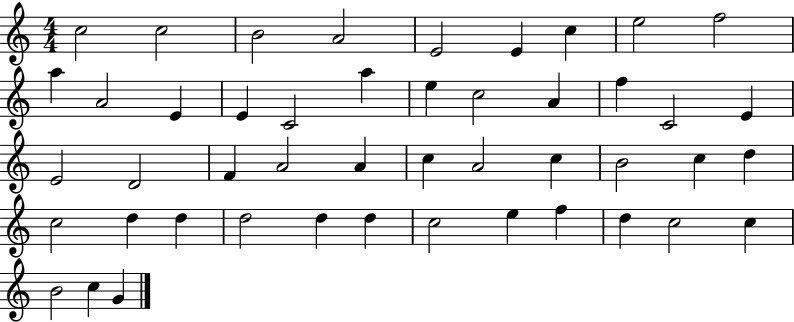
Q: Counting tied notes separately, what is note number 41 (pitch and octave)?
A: F5